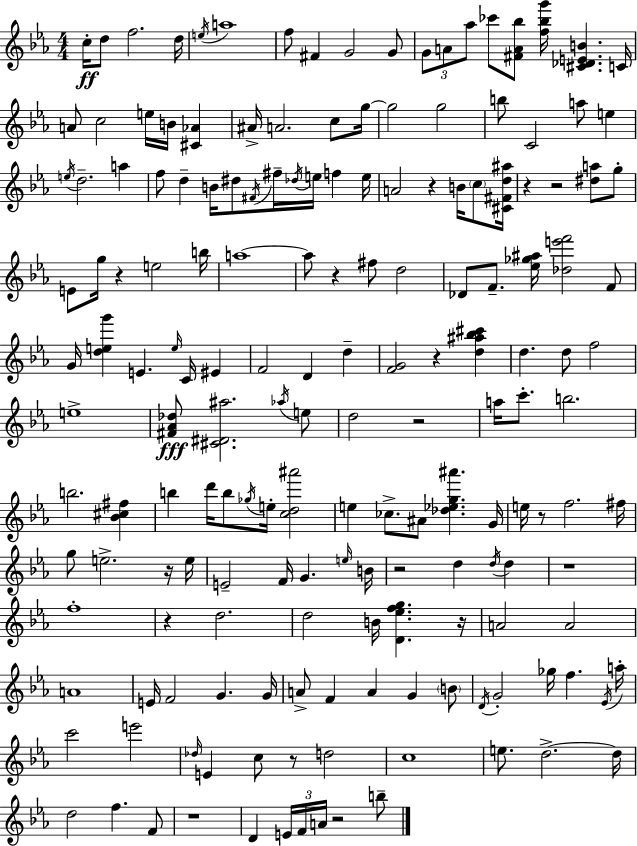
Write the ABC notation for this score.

X:1
T:
M:4/4
L:1/8
K:Cm
!ff!.c/2 d f6 d/2 | {/=e/2} =a8 | f ^F2 G4 G | (3G =A _a _c' [^F=Ab] [=fbg']/2 [^C_D=E=B]3 =C/2 |
=A c4 =e/2 =B/2 [^C_A]2 | !accent!^A/2 =A6 c g/2- | g4 g4 | =b C4 =a =e2 |
{/=e/2} !tenuto!d6 =a2 | f !tenuto!d2 =B/2 ^d {/^F/2} !tenuto!^f/2 {/_d/2} =e/2 =f2 =e/2 | =A4 z2 =B/2 c [^C^Fd^a]/2 | z2 z4 [^d=a] .g |
=E g/2 z2 =e4 =b/2 | =a8- | =a z2 ^f d4 | _D !tenuto!F3/2 [e_g^a]/2 [_d=e'f']4 F |
G/2 [d=eg']2 =E3 {=e/2} C/2 ^E2 | F4 D2 !tenuto!d2 | [FG]4 z2 [d^ab^c']2 | d3 d f4 |
!accent!=e8 | !fff![^FA_d] [^C^D^a]6 {/_a/2} =e | d4 z4 | =a/2 .c'3/2 =b6 |
=b6 [_B^c^f]2 | =b2 d'/2 =b {/_g/2} .=e/2 [cd^a']4 | =e2 !accent!_c3/2 ^A [_d_eg^a']3 G/2 | =e/2 z f6 ^f/2 |
g !accent!=e6 z/2 =e/2 | !tenuto!=E4 F/2 G3 {=e/2} =B/2 | z4 d2 {/d/2} d2 | z8 |
.f8 | z2 d6 | d4 =B/2 [Defg]3 z/2 | =A4 =A4 |
=A8 | =E/2 F4 G3 G/2 | !accent!=A F2 =A2 G2 =B | {/D/2} .G4 _g/2 f3 {/E/2} .=a/2 |
c'4 =e'4 | {_d/2} =E2 c z =d4 | c8 | =e3/2 !accent!d6- d/2 |
d4 f3 F | z8 | D2 (3=E/2 F/2 =A/2 z4 !tenuto!=b |]